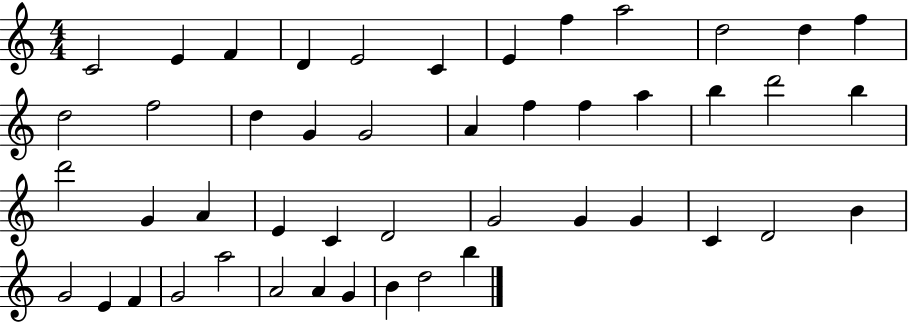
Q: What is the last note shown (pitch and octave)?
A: B5